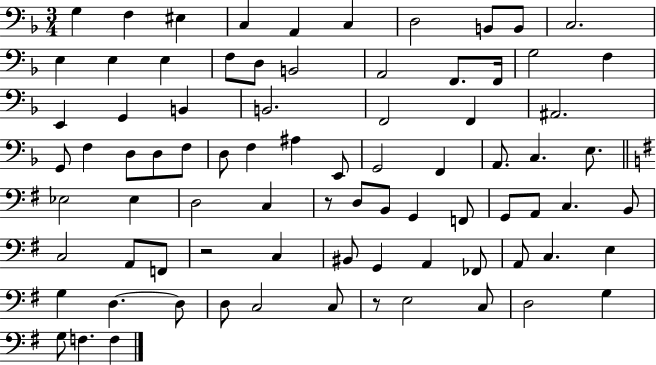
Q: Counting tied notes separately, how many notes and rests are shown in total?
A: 81